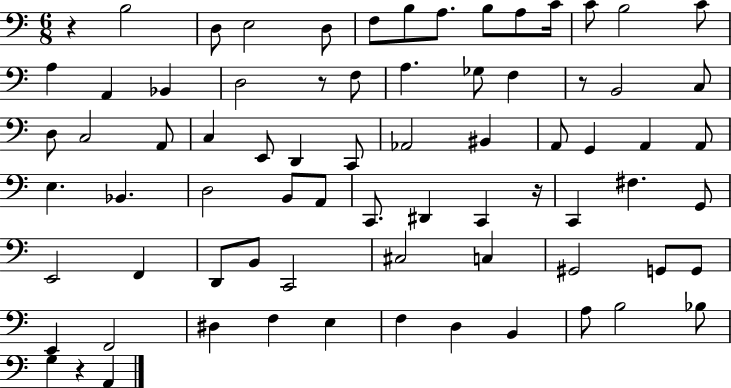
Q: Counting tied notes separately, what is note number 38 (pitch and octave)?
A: Bb2